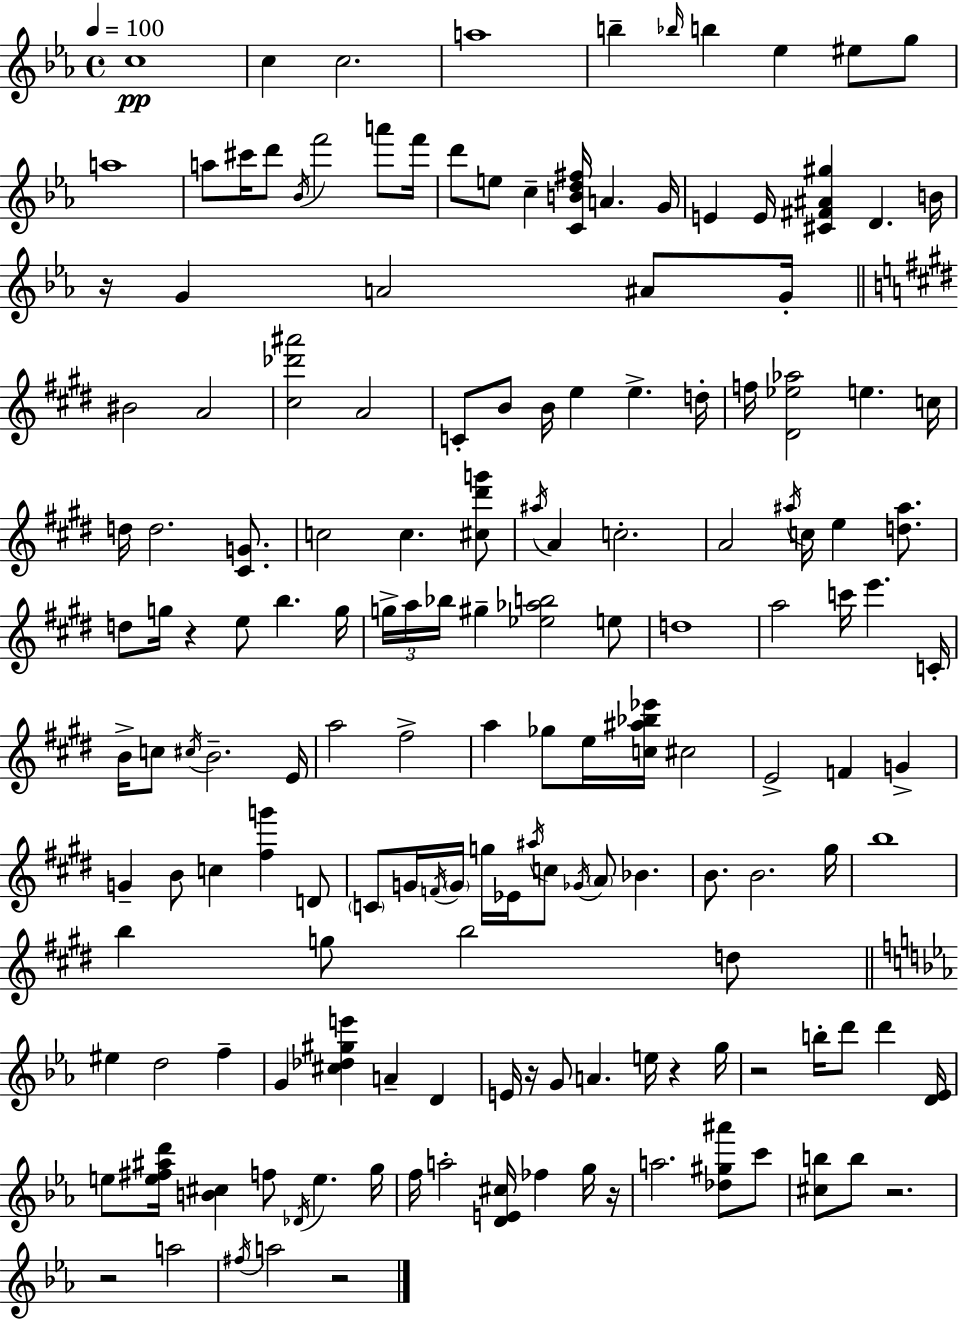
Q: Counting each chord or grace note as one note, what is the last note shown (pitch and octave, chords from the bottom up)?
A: A5